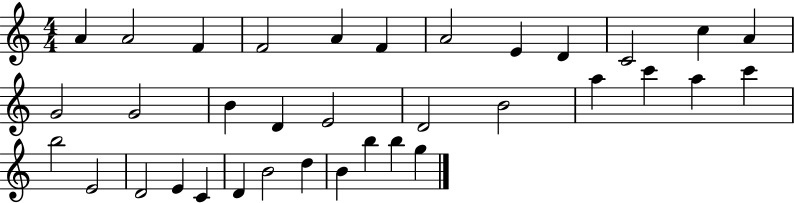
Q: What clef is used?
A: treble